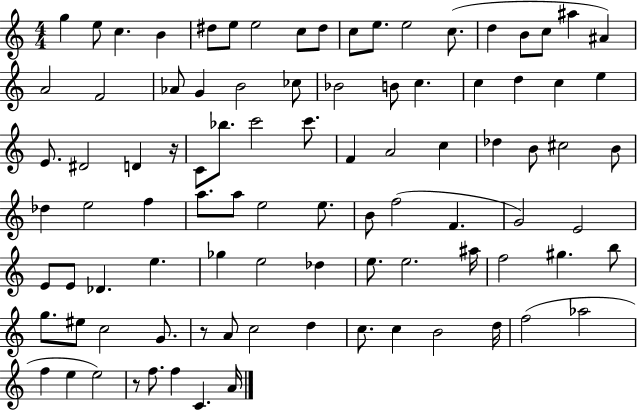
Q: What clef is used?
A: treble